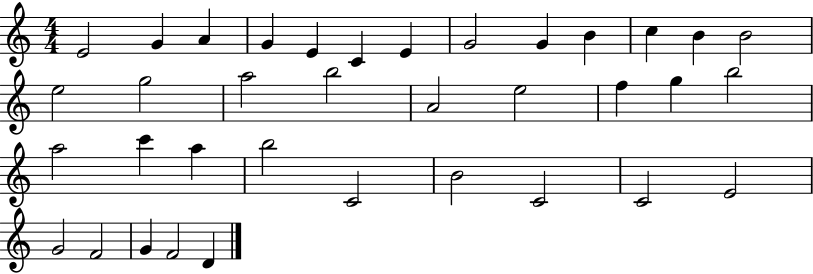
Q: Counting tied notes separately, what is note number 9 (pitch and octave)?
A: G4